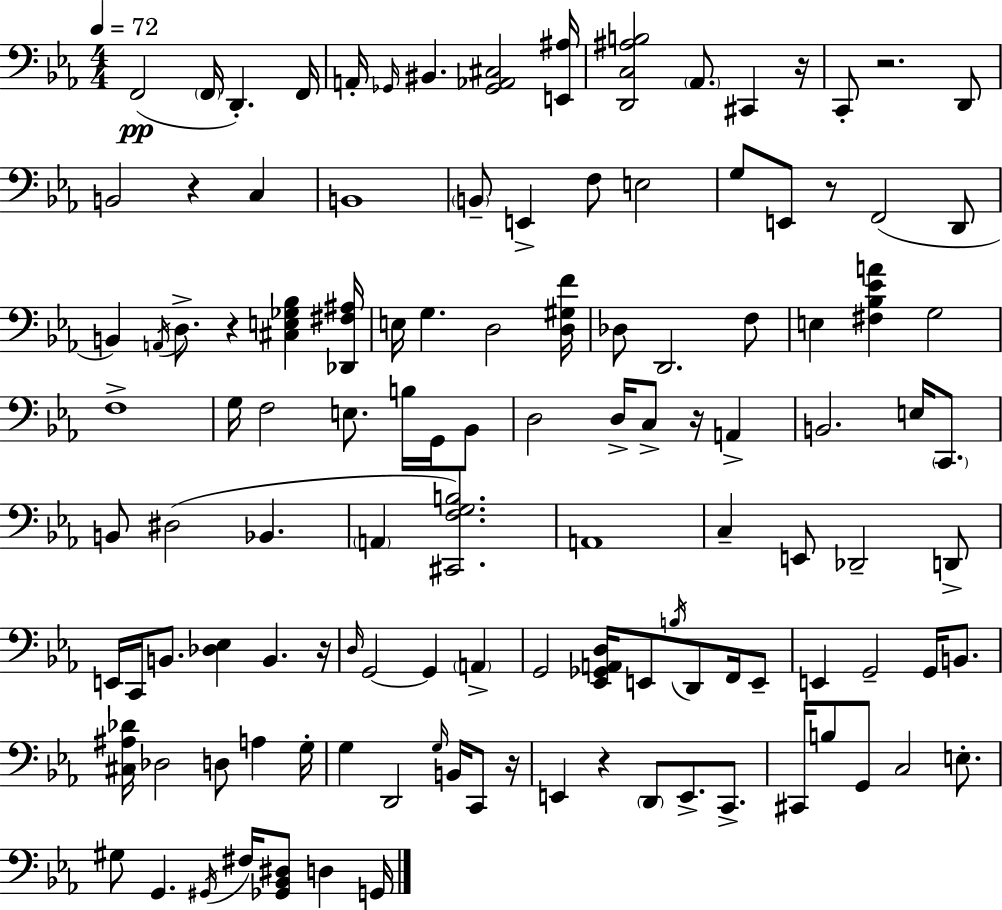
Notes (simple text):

F2/h F2/s D2/q. F2/s A2/s {Gb2/s} B#2/q. [Gb2,Ab2,C#3]/h [E2,A#3]/s [D2,C3,A#3,B3]/h Ab2/e. C#2/q R/s C2/e R/h. D2/e B2/h R/q C3/q B2/w B2/e E2/q F3/e E3/h G3/e E2/e R/e F2/h D2/e B2/q {A2/s} D3/e. R/q [C#3,E3,Gb3,Bb3]/q [Db2,F#3,A#3]/s E3/s G3/q. D3/h [D3,G#3,F4]/s Db3/e D2/h. F3/e E3/q [F#3,Bb3,Eb4,A4]/q G3/h F3/w G3/s F3/h E3/e. B3/s G2/s Bb2/e D3/h D3/s C3/e R/s A2/q B2/h. E3/s C2/e. B2/e D#3/h Bb2/q. A2/q [C#2,F3,G3,B3]/h. A2/w C3/q E2/e Db2/h D2/e E2/s C2/s B2/e. [Db3,Eb3]/q B2/q. R/s {D3/s} G2/h G2/q A2/q G2/h [Eb2,Gb2,A2,D3]/s E2/e {B3/s} D2/e F2/s E2/e E2/q G2/h G2/s B2/e. [C#3,A#3,Db4]/s Db3/h D3/e A3/q G3/s G3/q D2/h {G3/s} B2/s C2/e R/s E2/q R/q D2/e E2/e. C2/e. C#2/s B3/e G2/e C3/h E3/e. G#3/e G2/q. {G#2/s} F#3/s [Gb2,Bb2,D#3]/e D3/q G2/s